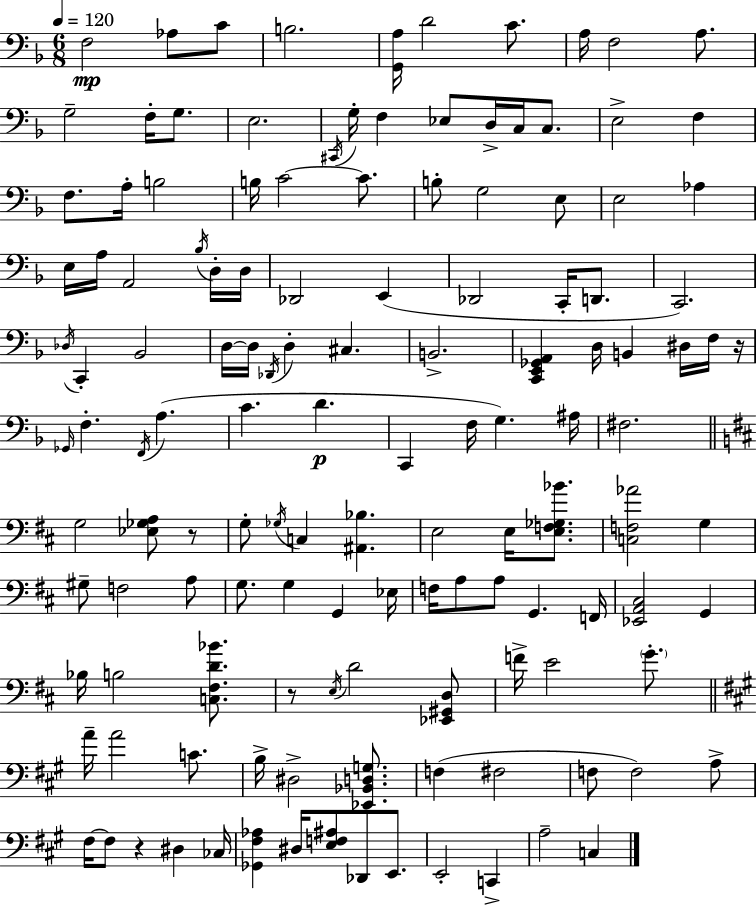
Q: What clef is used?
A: bass